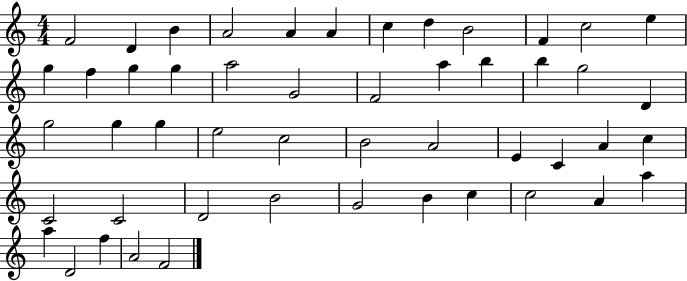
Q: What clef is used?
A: treble